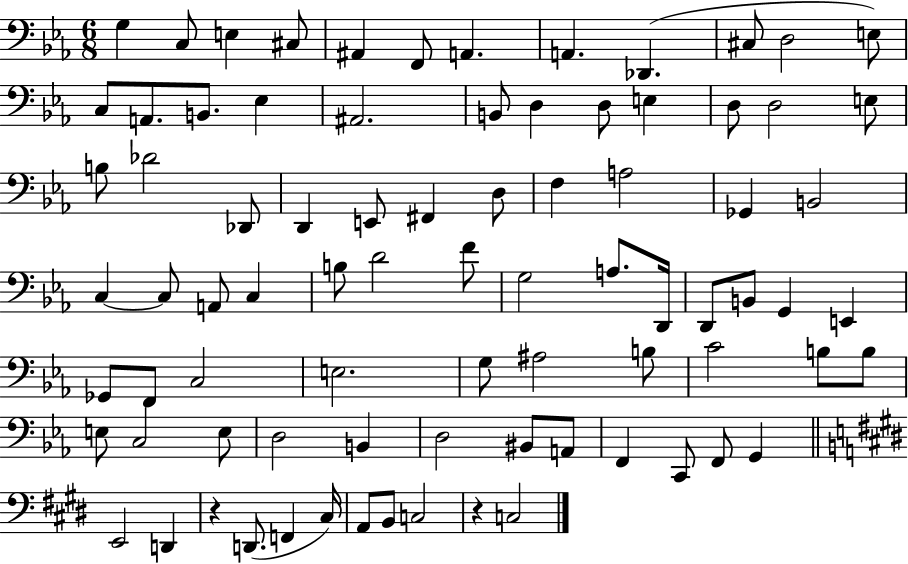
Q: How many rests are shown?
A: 2